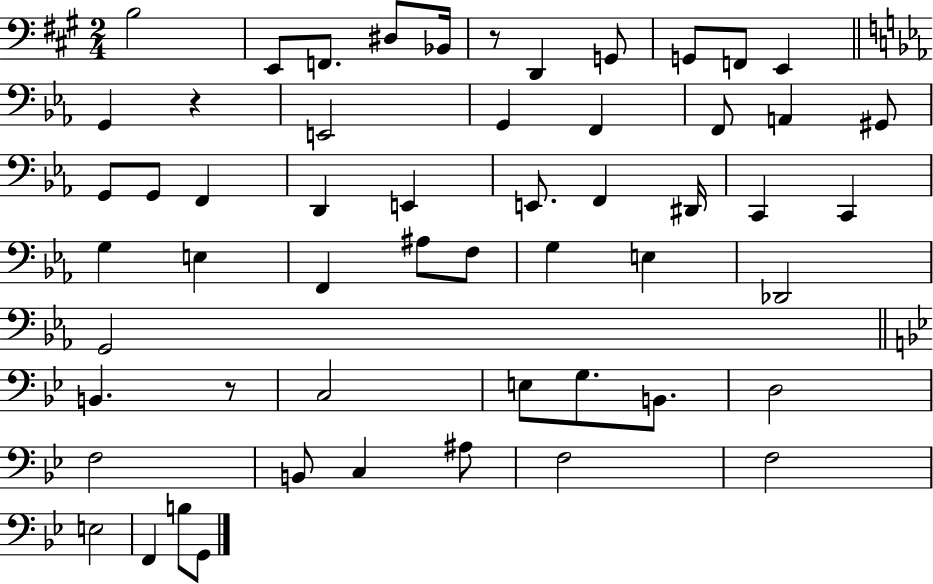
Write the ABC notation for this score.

X:1
T:
M:2/4
L:1/8
K:A clef=bass
B,4 | E,, =F,,3/2 ^D, _B,,/2 | z D,,2 =G,, | =G,, =F,, E,,2 ||
K:Cm clef=bass
G,,2 z2 | =E,,4 | G,,2 F,,2 | F,, =A,,2 ^G,, |
G,, G,, F,,2 | D,,2 =E,,2 | =E,,3/2 F,,2 ^D,,/2 | C,,2 C,,2 |
G,2 =E,2 | F,,2 ^A, F, | G,2 =E,2 | _D,,4 |
G,,4 ||
K:Bb clef=bass
=B,,3 z | C,4 | =E, G,3/2 =B,,3/2 | D,4 |
F,4 | =B,, C,2 ^A, | F,4 | F,4 |
=E,4 | F,,2 =B, G,, |]